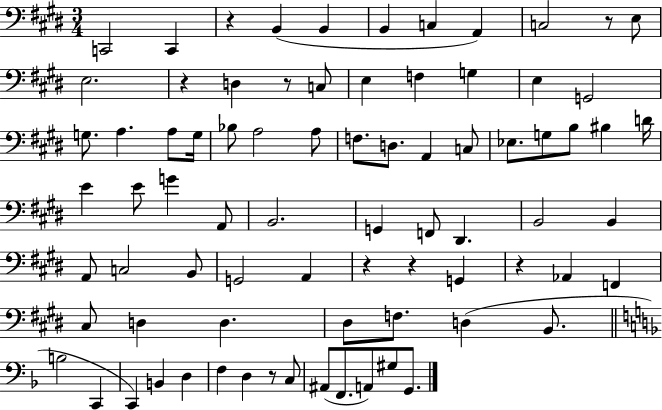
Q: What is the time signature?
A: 3/4